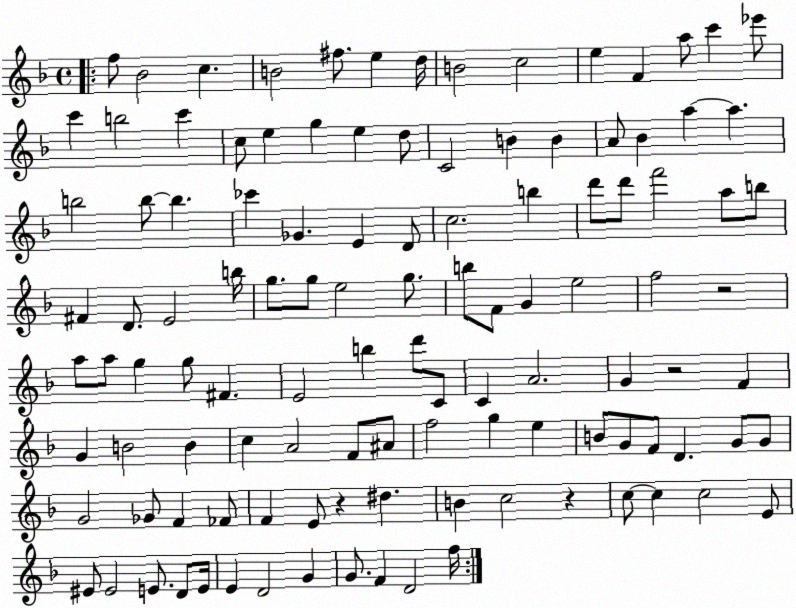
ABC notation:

X:1
T:
M:C
L:1/8
K:F
|: f B4 c3 | =B4 ^f3/2 e2 d/2 | =B4 c4 | e2 F2 a c'2 _e' |
c'2 =b4 c'2 | c e2 g2 e2 d | C4 =B2 =B2 | A B2 a2- a3 |
=b4 =b- =b3 | _c'2 _G3 E2 D | c6 =b2 | d' d' f'4 a =b |
^F2 D3/2 E4 =b/2 | g3/2 g e4 g3/2 | =b F G2 e4 | f4 z4 |
a a g2 g ^F3 | E4 =b2 d' C | C2 A6 | G2 z4 F2 |
G2 =B4 =B2 | c2 A4 F ^A | f4 g2 e2 | =B G F D3 G G |
G4 _G F2 _F | F2 E z2 ^d3 | =B2 c4 z2 | c- c2 c4 E |
^E ^E4 =E3/2 D =E/2 | E2 D4 G2 | G3/2 F2 D4 f/2 :|